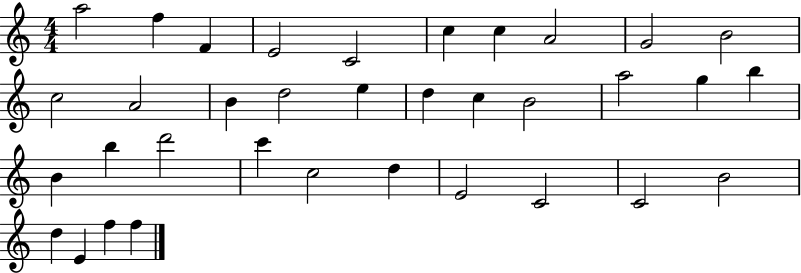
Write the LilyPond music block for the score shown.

{
  \clef treble
  \numericTimeSignature
  \time 4/4
  \key c \major
  a''2 f''4 f'4 | e'2 c'2 | c''4 c''4 a'2 | g'2 b'2 | \break c''2 a'2 | b'4 d''2 e''4 | d''4 c''4 b'2 | a''2 g''4 b''4 | \break b'4 b''4 d'''2 | c'''4 c''2 d''4 | e'2 c'2 | c'2 b'2 | \break d''4 e'4 f''4 f''4 | \bar "|."
}